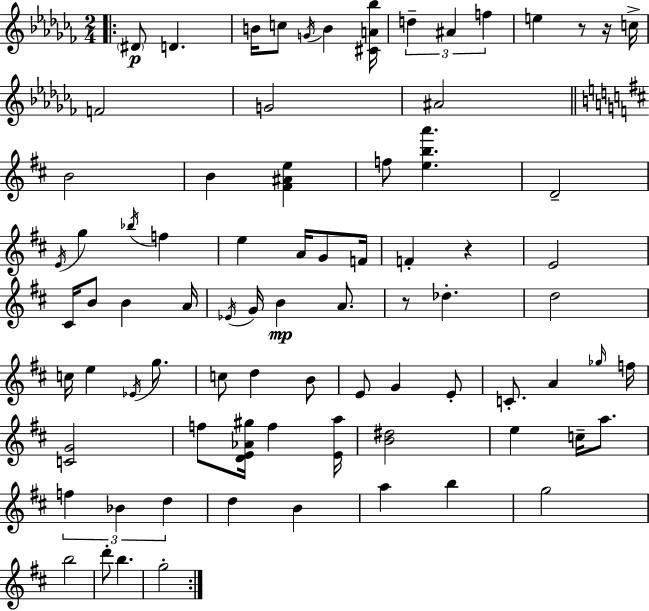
X:1
T:
M:2/4
L:1/8
K:Abm
|: !p!^D =D3 | =B/2 =c {/=G/2} =B2 [^C=A_b]/2 | (3!tenuto!=d2 ^A2 =f2 | =e2 z z/2 !accent!=c/2 |
=F4 | =G4 | ^A4 ||
K:Bm
B4 | B2 [F^Ae]2 | =f [eba']3 | !tenuto!D4 |
{/E/2} g2 {/_b/2} =f2 | e2 A/2 G =F/2 | .=F2 z2 | E4 |
C/2 B B2 A/2 | {/_E/2} G/2 !mp!B2 A3/2 | z ._d3 | d4 |
=c/2 e2 {/_E/2} g3/2 | =c d2 B | E G2 .E | .=C3/2 A2 {_g/2} =f/2 |
[=CG]4 | =f [DE_A^g]/2 =f2 [E=a]/2 | [B^d]4 | e2 !tenuto!=c/2 a3/2 |
(3=f2 _B2 d2 | d2 B2 | a2 b2 | g4 |
b4 | .d' b3 | .g4 :|